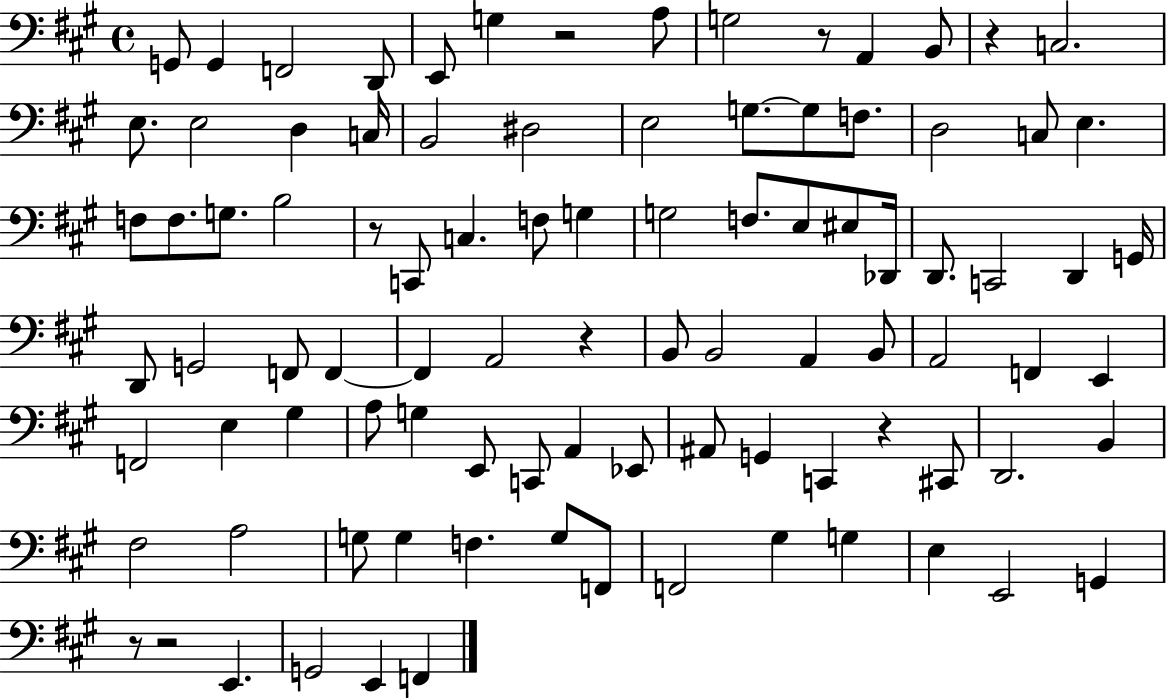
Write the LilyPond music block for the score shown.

{
  \clef bass
  \time 4/4
  \defaultTimeSignature
  \key a \major
  g,8 g,4 f,2 d,8 | e,8 g4 r2 a8 | g2 r8 a,4 b,8 | r4 c2. | \break e8. e2 d4 c16 | b,2 dis2 | e2 g8.~ g8 f8. | d2 c8 e4. | \break f8 f8. g8. b2 | r8 c,8 c4. f8 g4 | g2 f8. e8 eis8 des,16 | d,8. c,2 d,4 g,16 | \break d,8 g,2 f,8 f,4~ | f,4 a,2 r4 | b,8 b,2 a,4 b,8 | a,2 f,4 e,4 | \break f,2 e4 gis4 | a8 g4 e,8 c,8 a,4 ees,8 | ais,8 g,4 c,4 r4 cis,8 | d,2. b,4 | \break fis2 a2 | g8 g4 f4. g8 f,8 | f,2 gis4 g4 | e4 e,2 g,4 | \break r8 r2 e,4. | g,2 e,4 f,4 | \bar "|."
}